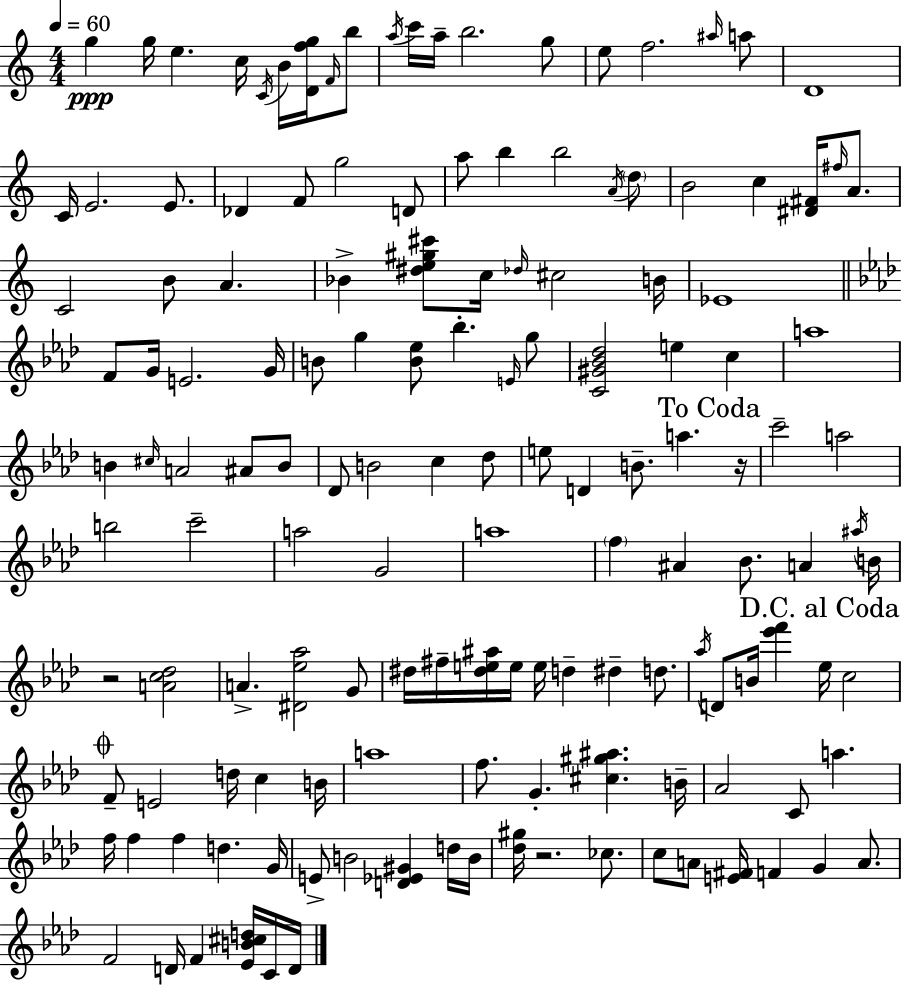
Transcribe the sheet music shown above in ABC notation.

X:1
T:
M:4/4
L:1/8
Q:1/4=60
K:C
!ppp!g2 g/2 e3 c/2 {/C/2} B/2 [Dfg]/2 {F/2} b | {/a/2} c'/2 !tenuto!a/2 b6 g | e f6 {^a/2} =a | D8 |
C/2 E6 E3/2 | _D2 F g4 =D | a b2 b4 {/A/2} d | B4 c2 [^D^F]/2 {^f/2} A3/2 |
C4 B A3 | !accent!_B2 [^de^g^c'] =c/2 {_d/2} ^c4 =B/2 | _E8 ||
K:Ab
F G/2 =E6 G/2 | =B g2 [=Be] ._b3 {=E/2} g | [C^GBd]4 =e2 c2 | =a8 |
=B2 {^c/2} =A4 ^A =B | D =B4 c2 d | =e =D2 !tenuto!=B3/2 =a3 z/2 "^To Coda"| !tenuto!c'4 =a4 |
=b4 !tenuto!c'4 | =a4 G4 | =a8 | f2 ^A2 B3/2 =A2 {/^a/2} =B/2 |
z4 [=Acd]4 | !accent!=A3 [^De_a]4 G | ^d/2 !tenuto!^f/2 [^d=e^a]/2 =e/2 =e/2 !tenuto!=d2 !tenuto!^d2 =d3/2 | {/a/2} =D =B/2 [e'f']2 e/2 c4 "^D.C. al Coda"|
!coda!!tenuto!F =E4 =d/2 c2 =B/2 | =a8 | f3/2 .G3 [^c^g^a]3 !tenuto!=B/2 | A4 C =a3 |
f/2 f2 f2 =d3 G/2 | !accent!=E =B4 [=D_E^G]2 =d/2 =B/2 | [d^g]/2 z6 _c3/2 | c =A [=E^F]/2 =F2 G2 =A3/2 |
F4 =D/2 F2 [E=B^c=d]/2 =C/2 =D/2 |]